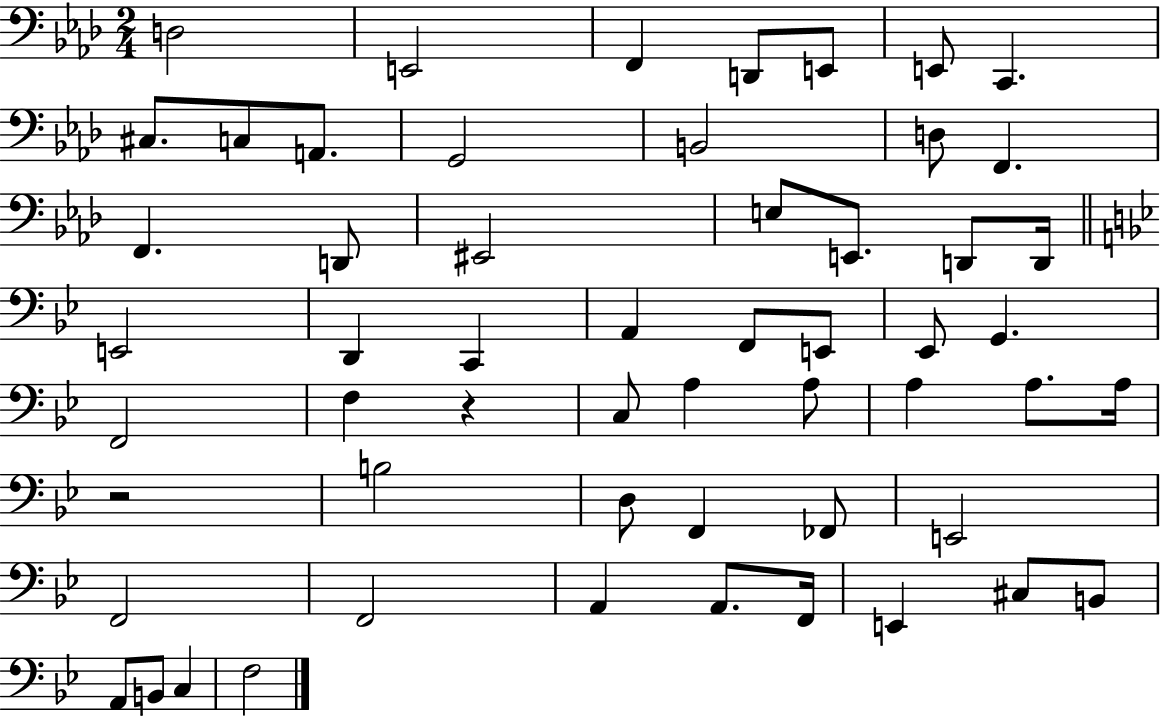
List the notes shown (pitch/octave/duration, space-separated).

D3/h E2/h F2/q D2/e E2/e E2/e C2/q. C#3/e. C3/e A2/e. G2/h B2/h D3/e F2/q. F2/q. D2/e E#2/h E3/e E2/e. D2/e D2/s E2/h D2/q C2/q A2/q F2/e E2/e Eb2/e G2/q. F2/h F3/q R/q C3/e A3/q A3/e A3/q A3/e. A3/s R/h B3/h D3/e F2/q Fb2/e E2/h F2/h F2/h A2/q A2/e. F2/s E2/q C#3/e B2/e A2/e B2/e C3/q F3/h